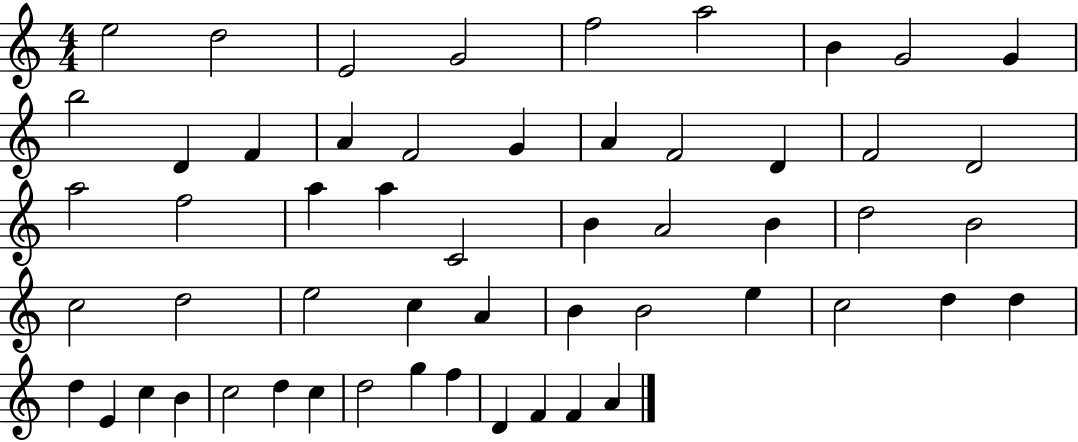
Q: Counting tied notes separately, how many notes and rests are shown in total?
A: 55